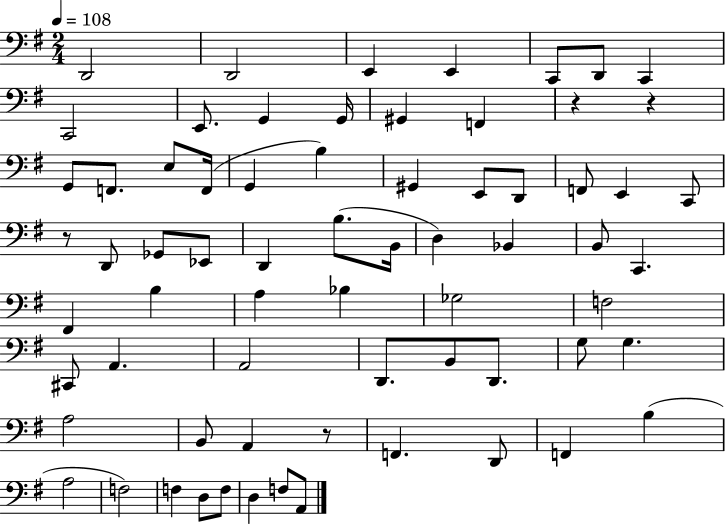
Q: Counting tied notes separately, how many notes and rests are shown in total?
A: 68